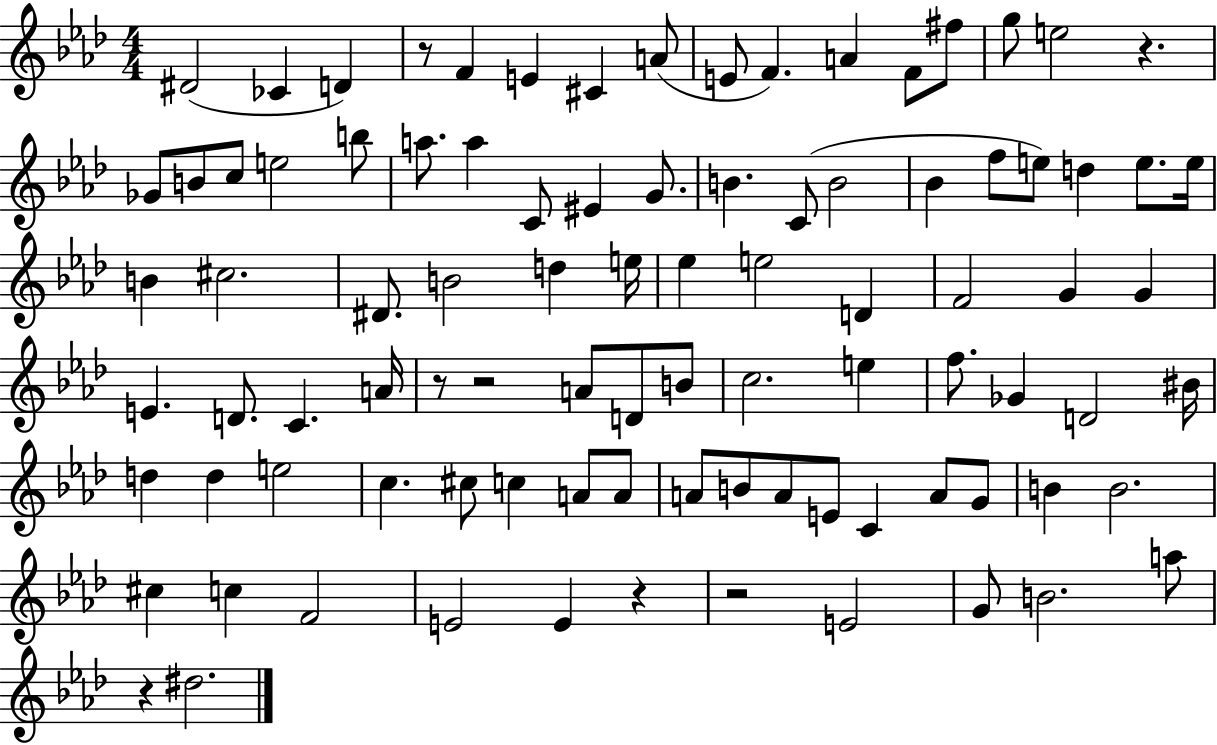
X:1
T:
M:4/4
L:1/8
K:Ab
(^D4 _C2 =D2) | z F2 =E2 ^C2 (=A | =E F3) =A2 F ^f | g =e4 z3 |
_G =B c =e4 =b | =a3/2 =a2 C ^E2 G3/2 | =B3 (C =B4 | B2 f =e) =d2 =e3/2 =e/2 |
=B2 ^c6 | ^D3/2 =B4 =d2 =e/2 | e2 =e4 =D2 | F4 G2 G2 |
=E3 =D3/2 C3 =A/2 | z z4 =A =D =B | c6 =e2 | f3/2 _G2 =D4 ^B/2 |
=d2 =d2 =e4 | c3 ^c =c2 =A =A | =A =B =A =E C2 =A G | =B2 =B6 |
^c2 =c2 F4 | =E4 =E2 z2 | z4 =E4 | G =B6 =a |
z2 ^d6 |]